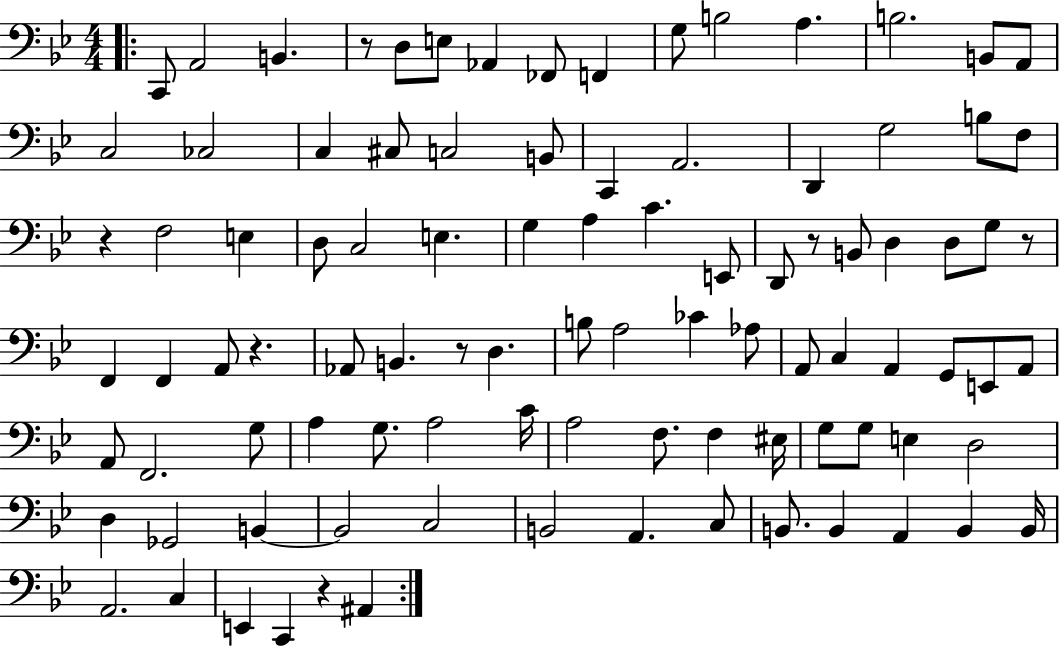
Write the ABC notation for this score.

X:1
T:
M:4/4
L:1/8
K:Bb clef=bass
|: C,, A,,4 =B,,3 | z D, =E, _A,,2 _F,, =F,,2 | G, =B,4 A,3 | =B,6 =B,, A,, |
C,4 _C,4 | C,2 ^C, =C,4 =B,, | C,,2 A,,6 | D,,2 G,4 =B, F, |
z2 F,4 =E,2 | D, C,4 =E,3 | G,2 A,2 C3 =E,, | D,, z =B,, D,2 D, G, z |
F,,2 F,,2 A,, z3 | _A,, =B,,3 z D,3 | =B, A,4 _C2 _A, | A,, C,2 A,,2 G,, =E,, A,, |
A,, F,,6 G, | A,2 G,3/2 A,4 C/2 | A,4 F,3/2 F,2 ^E,/2 | G, G, =E,2 D,4 |
D,2 _G,,4 =B,,2- | =B,,4 C,4 | =B,,4 A,,3 C, | =B,,3/2 =B,,2 A,,2 =B,,2 =B,,/2 |
A,,6 C,2 | =E,,2 C,,2 z2 ^A,,2 :|